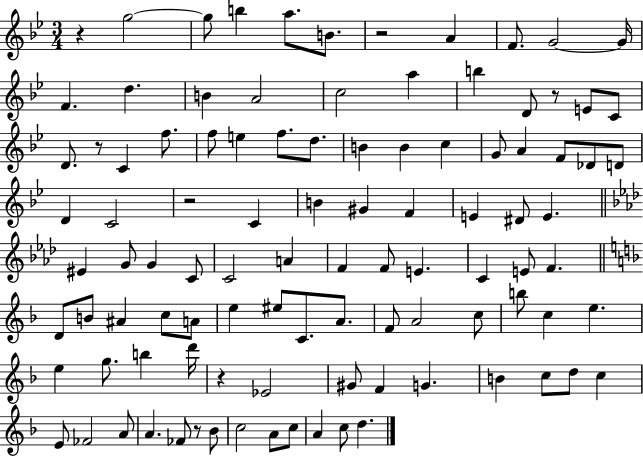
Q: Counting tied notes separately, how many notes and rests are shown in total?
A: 101